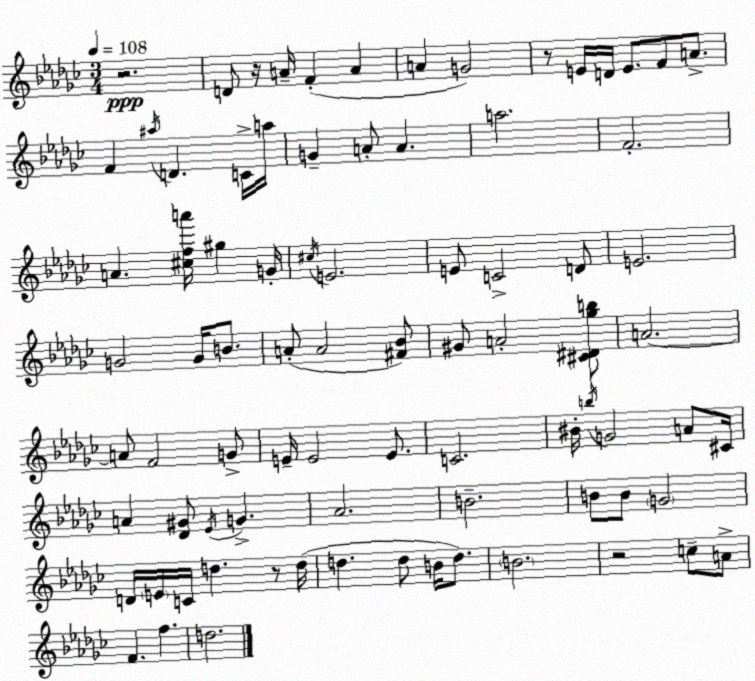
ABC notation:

X:1
T:
M:3/4
L:1/8
Q:1/4=108
K:Ebm
!ppp!z6 | =D z/2 !tenuto!=A/2 (.F2 =A2 | =A2 =G4) | z =E/2 =D/2 =E3/2 F !accent!=A3/2 |
F2 {/^a/2} =D3 !accent!=C/2 =a/2 | !tenuto!=G2 .=A =A3 | =a6 | .F6 |
=A3 [^cf=a']/2 ^g2 .=G/2 | {/^c/2} =E6 | =E !accent!=C4 =D | =E6 |
=G4 =G/2 =B3/2 | (.=A =A4 [^FB]) | ^G .=A4 [^C^D_g=b] | =A6- |
=A F4 !accent!=G | !tenuto!=E/2 =E4 =E3/2 | =C6 | .^B/2 {/=b/2} =G4 =A ^C/2 |
=A2 [D^G] {/E/2} !accent!=G3 | A6 | !tenuto!=B6 | =B =B =G4 |
=D/2 =E/2 =C/2 =d3 z (=d/2 | =d3 =d =B/2 =d3/2) | =B6 | z4 !tenuto!=c !accent!=A |
F3 f3 | =d6 |]